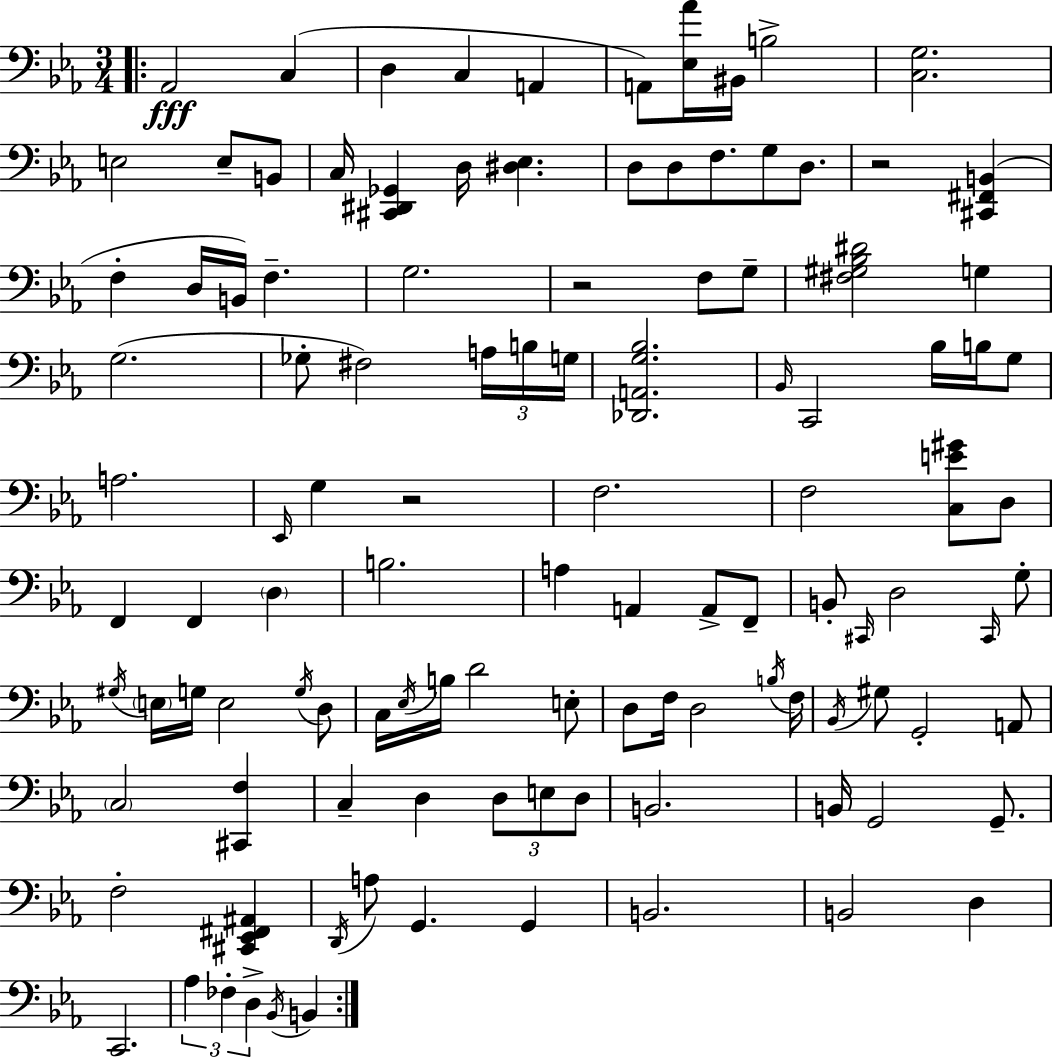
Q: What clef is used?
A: bass